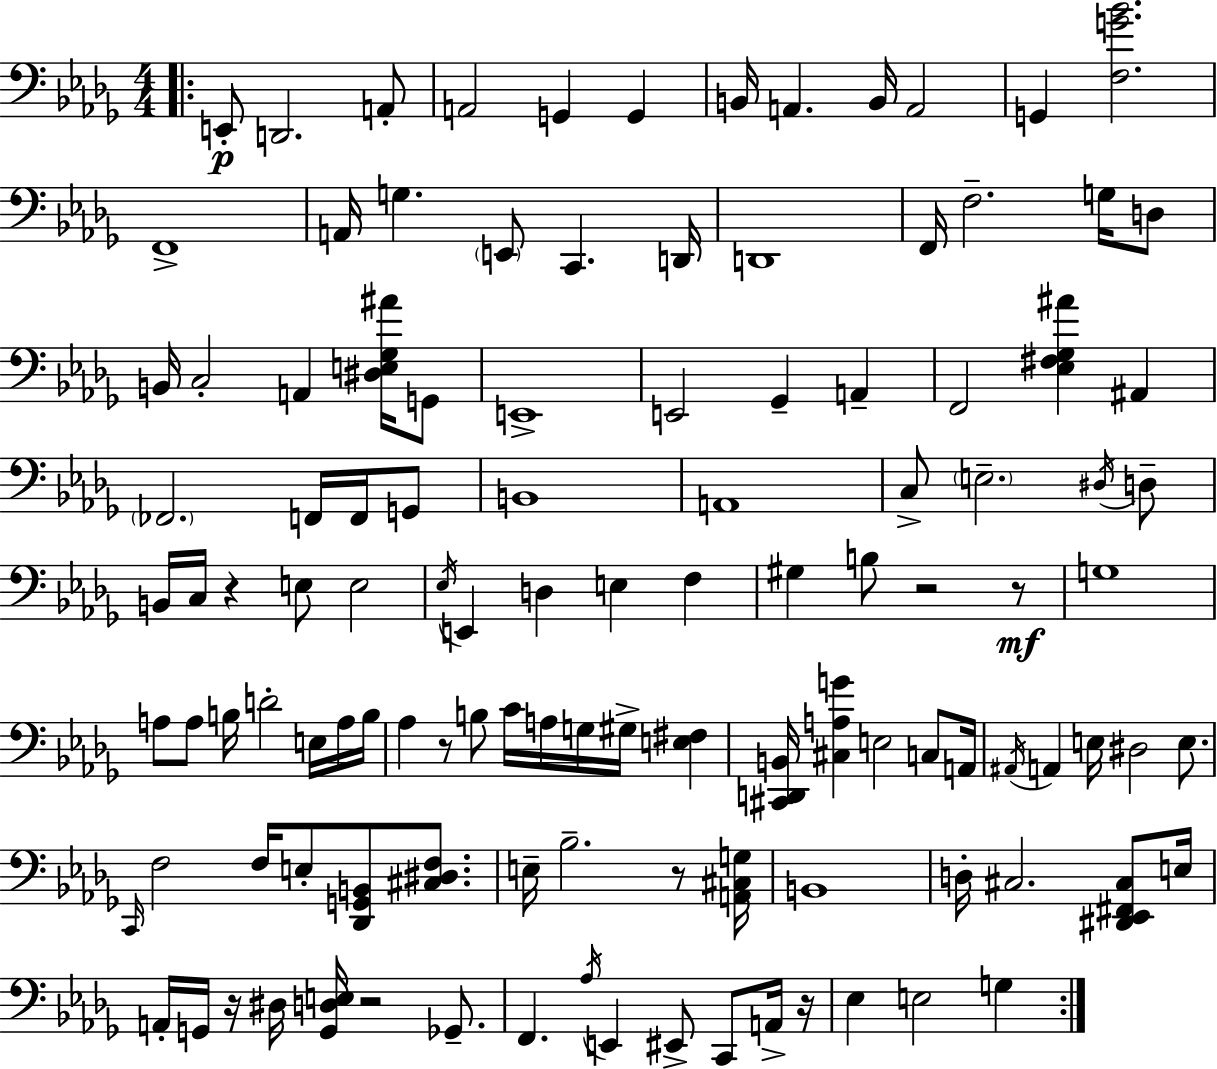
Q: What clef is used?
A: bass